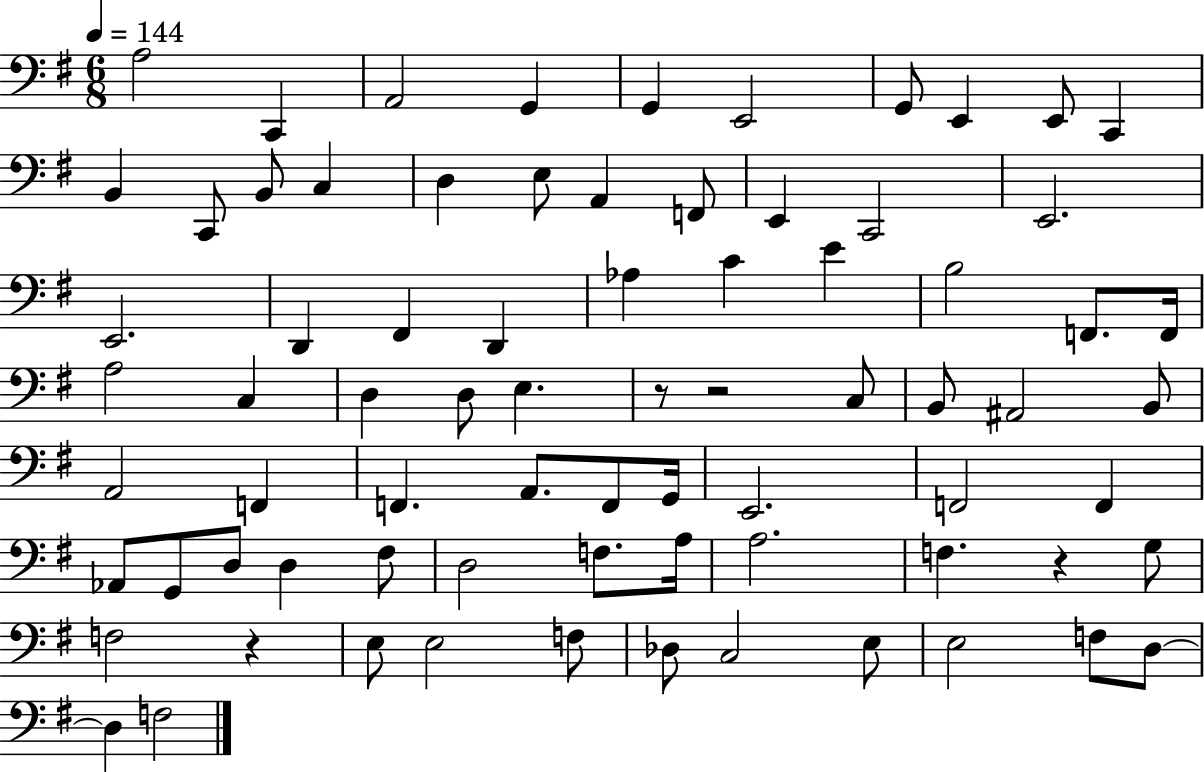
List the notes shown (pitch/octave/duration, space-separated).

A3/h C2/q A2/h G2/q G2/q E2/h G2/e E2/q E2/e C2/q B2/q C2/e B2/e C3/q D3/q E3/e A2/q F2/e E2/q C2/h E2/h. E2/h. D2/q F#2/q D2/q Ab3/q C4/q E4/q B3/h F2/e. F2/s A3/h C3/q D3/q D3/e E3/q. R/e R/h C3/e B2/e A#2/h B2/e A2/h F2/q F2/q. A2/e. F2/e G2/s E2/h. F2/h F2/q Ab2/e G2/e D3/e D3/q F#3/e D3/h F3/e. A3/s A3/h. F3/q. R/q G3/e F3/h R/q E3/e E3/h F3/e Db3/e C3/h E3/e E3/h F3/e D3/e D3/q F3/h